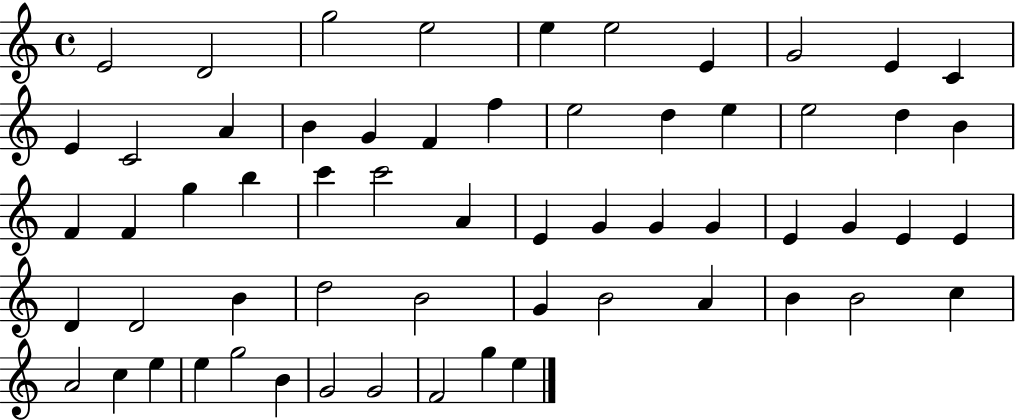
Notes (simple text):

E4/h D4/h G5/h E5/h E5/q E5/h E4/q G4/h E4/q C4/q E4/q C4/h A4/q B4/q G4/q F4/q F5/q E5/h D5/q E5/q E5/h D5/q B4/q F4/q F4/q G5/q B5/q C6/q C6/h A4/q E4/q G4/q G4/q G4/q E4/q G4/q E4/q E4/q D4/q D4/h B4/q D5/h B4/h G4/q B4/h A4/q B4/q B4/h C5/q A4/h C5/q E5/q E5/q G5/h B4/q G4/h G4/h F4/h G5/q E5/q